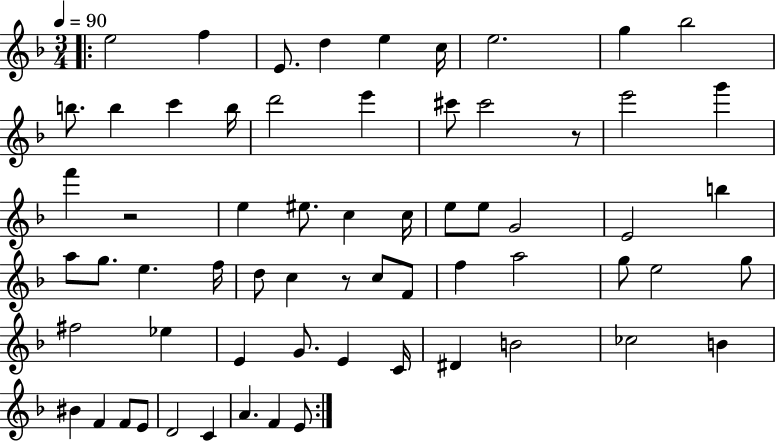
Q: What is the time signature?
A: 3/4